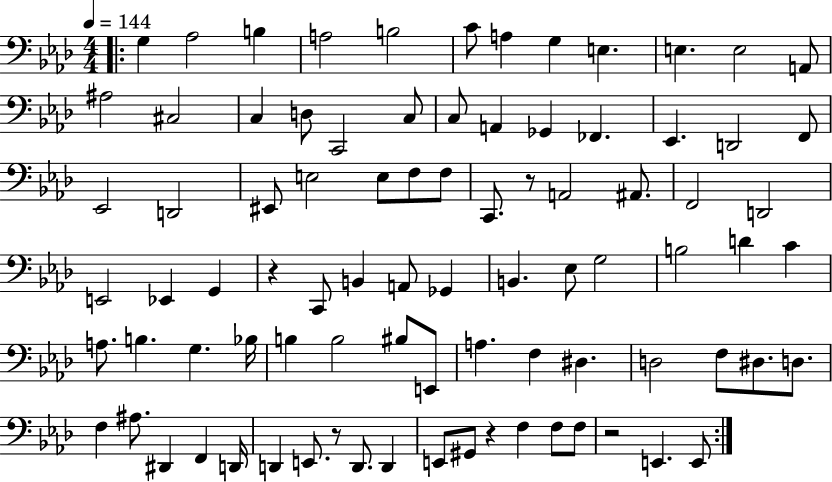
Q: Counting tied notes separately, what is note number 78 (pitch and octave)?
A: F3